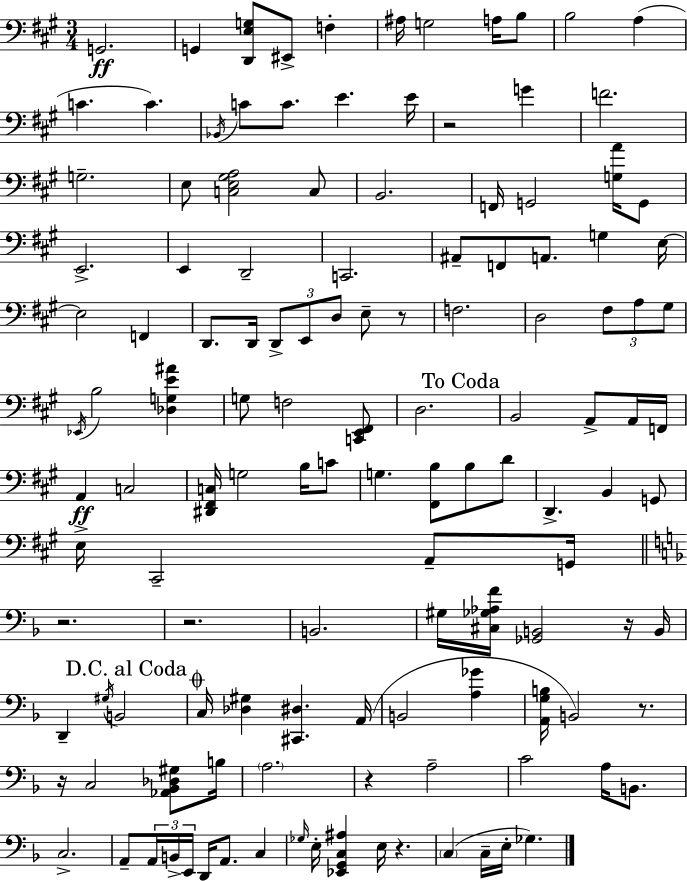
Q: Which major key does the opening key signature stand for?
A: A major